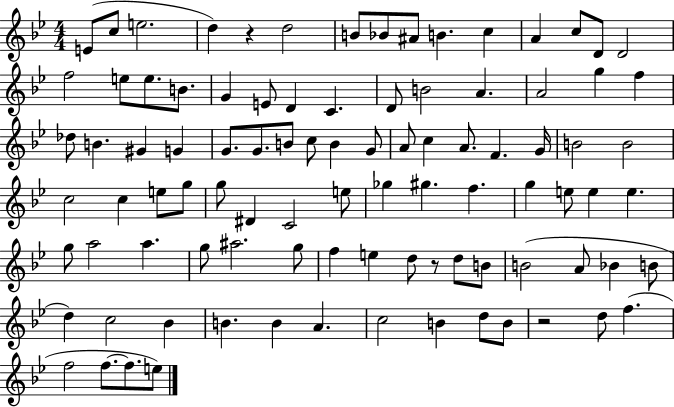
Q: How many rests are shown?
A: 3